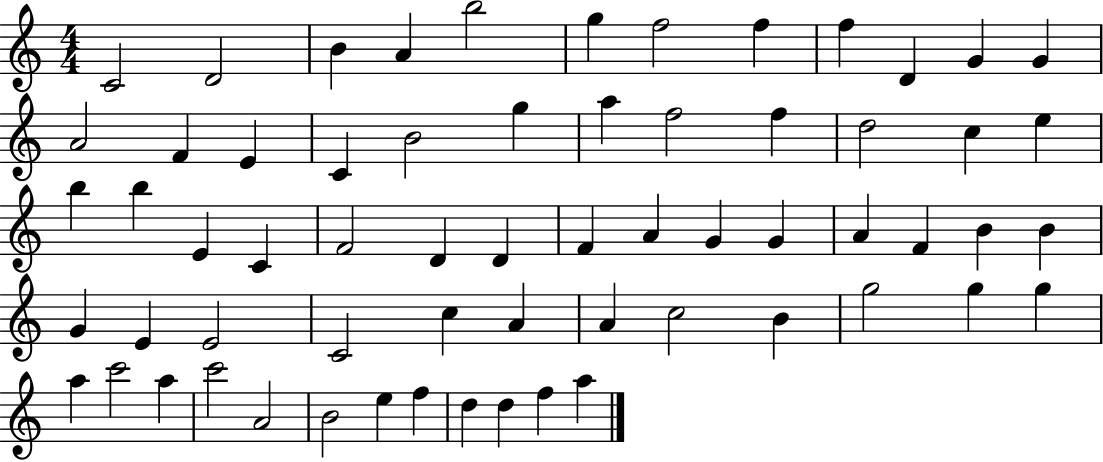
C4/h D4/h B4/q A4/q B5/h G5/q F5/h F5/q F5/q D4/q G4/q G4/q A4/h F4/q E4/q C4/q B4/h G5/q A5/q F5/h F5/q D5/h C5/q E5/q B5/q B5/q E4/q C4/q F4/h D4/q D4/q F4/q A4/q G4/q G4/q A4/q F4/q B4/q B4/q G4/q E4/q E4/h C4/h C5/q A4/q A4/q C5/h B4/q G5/h G5/q G5/q A5/q C6/h A5/q C6/h A4/h B4/h E5/q F5/q D5/q D5/q F5/q A5/q